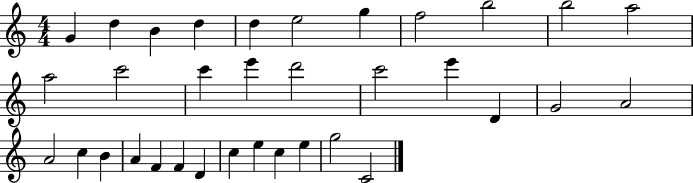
G4/q D5/q B4/q D5/q D5/q E5/h G5/q F5/h B5/h B5/h A5/h A5/h C6/h C6/q E6/q D6/h C6/h E6/q D4/q G4/h A4/h A4/h C5/q B4/q A4/q F4/q F4/q D4/q C5/q E5/q C5/q E5/q G5/h C4/h